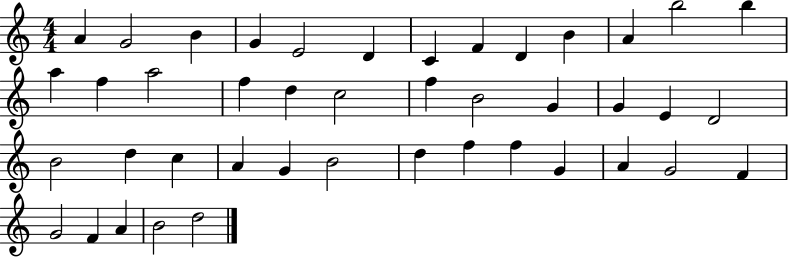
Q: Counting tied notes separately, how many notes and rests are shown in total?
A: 43